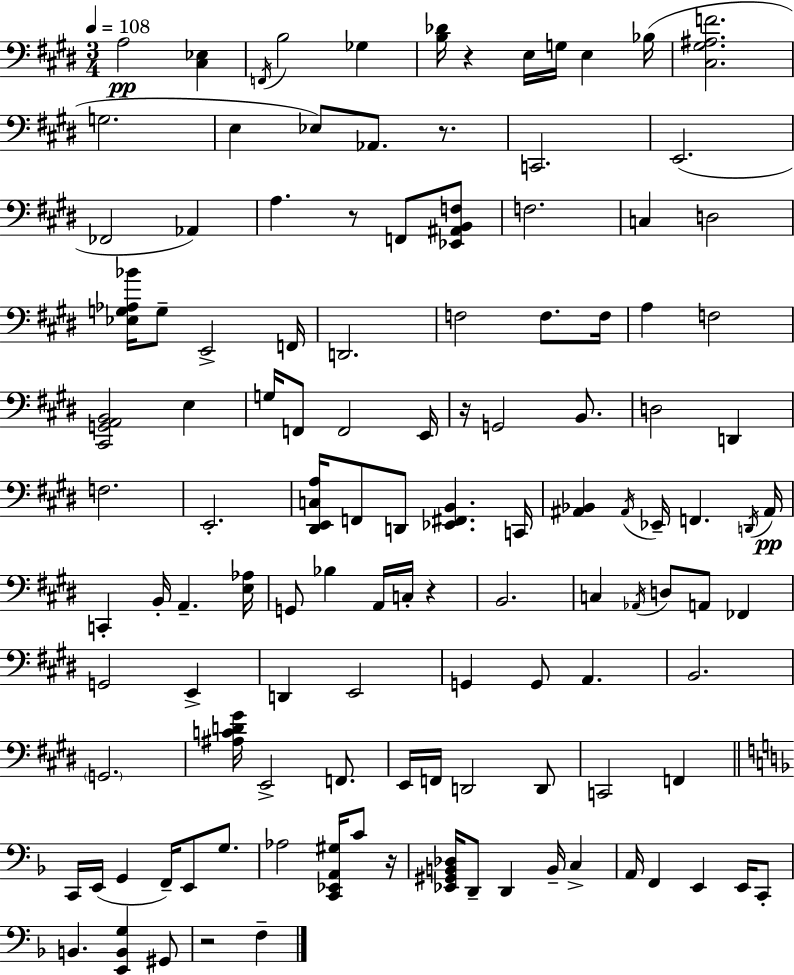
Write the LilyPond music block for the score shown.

{
  \clef bass
  \numericTimeSignature
  \time 3/4
  \key e \major
  \tempo 4 = 108
  a2\pp <cis ees>4 | \acciaccatura { f,16 } b2 ges4 | <b des'>16 r4 e16 g16 e4 bes16( | <cis gis ais f'>2. | \break g2. | e4 ees8) aes,8. r8. | c,2. | e,2.( | \break fes,2 aes,4) | a4. r8 f,8 <ees, ais, b, f>8 | f2. | c4 d2 | \break <ees g aes bes'>16 g8-- e,2-> f,16 | d,2. | f2 f8. f16 | a4 f2 | \break <cis, g, a, b,>2 e4 | g16 f,8 f,2 e,16 | r16 g,2 b,8. | d2 d,4 | \break f2. | e,2.-. | <dis, e, c a>16 f,8 d,8 <ees, fis, b,>4. c,16 | <ais, bes,>4 \acciaccatura { ais,16 } ees,16-- f,4. \acciaccatura { d,16 }\pp ais,16 | \break c,4-. b,16-. a,4.-- <e aes>16 | g,8 bes4 a,16 c16-. r4 | b,2. | c4 \acciaccatura { aes,16 } d8 a,8 fes,4 | \break g,2 e,4-> | d,4 e,2 | g,4 g,8 a,4. | b,2. | \break \parenthesize g,2. | <ais c' d' gis'>16 e,2-> f,8. | e,16 f,16 d,2 d,8 | c,2 f,4 | \break \bar "||" \break \key f \major c,16 e,16( g,4 f,16--) e,8 g8. | aes2 <c, ees, a, gis>16 c'8 r16 | <ees, gis, b, des>16 d,8-- d,4 b,16-- c4-> | a,16 f,4 e,4 e,16 c,8-. | \break b,4. <e, b, g>4 gis,8 | r2 f4-- | \bar "|."
}